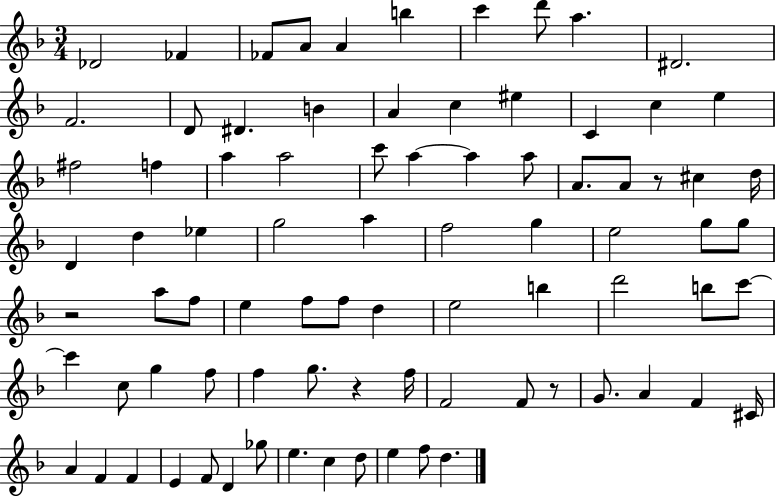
{
  \clef treble
  \numericTimeSignature
  \time 3/4
  \key f \major
  des'2 fes'4 | fes'8 a'8 a'4 b''4 | c'''4 d'''8 a''4. | dis'2. | \break f'2. | d'8 dis'4. b'4 | a'4 c''4 eis''4 | c'4 c''4 e''4 | \break fis''2 f''4 | a''4 a''2 | c'''8 a''4~ a''4 a''8 | a'8. a'8 r8 cis''4 d''16 | \break d'4 d''4 ees''4 | g''2 a''4 | f''2 g''4 | e''2 g''8 g''8 | \break r2 a''8 f''8 | e''4 f''8 f''8 d''4 | e''2 b''4 | d'''2 b''8 c'''8~ | \break c'''4 c''8 g''4 f''8 | f''4 g''8. r4 f''16 | f'2 f'8 r8 | g'8. a'4 f'4 cis'16 | \break a'4 f'4 f'4 | e'4 f'8 d'4 ges''8 | e''4. c''4 d''8 | e''4 f''8 d''4. | \break \bar "|."
}